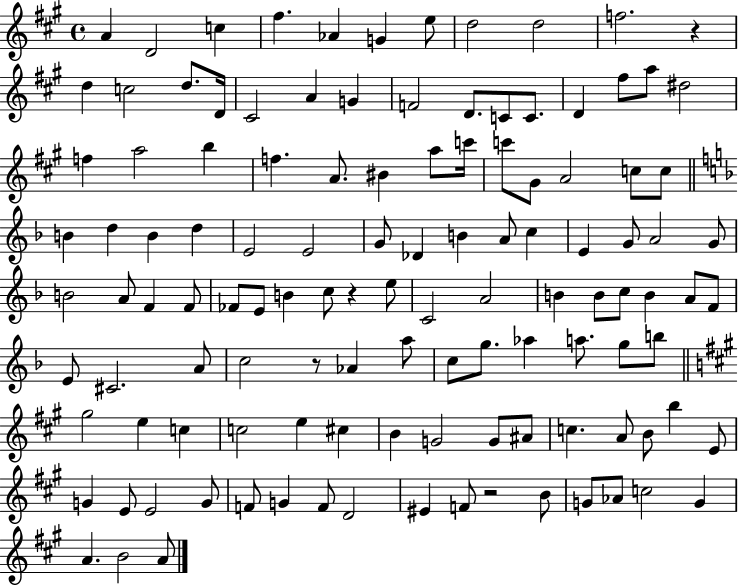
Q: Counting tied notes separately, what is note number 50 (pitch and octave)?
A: E4